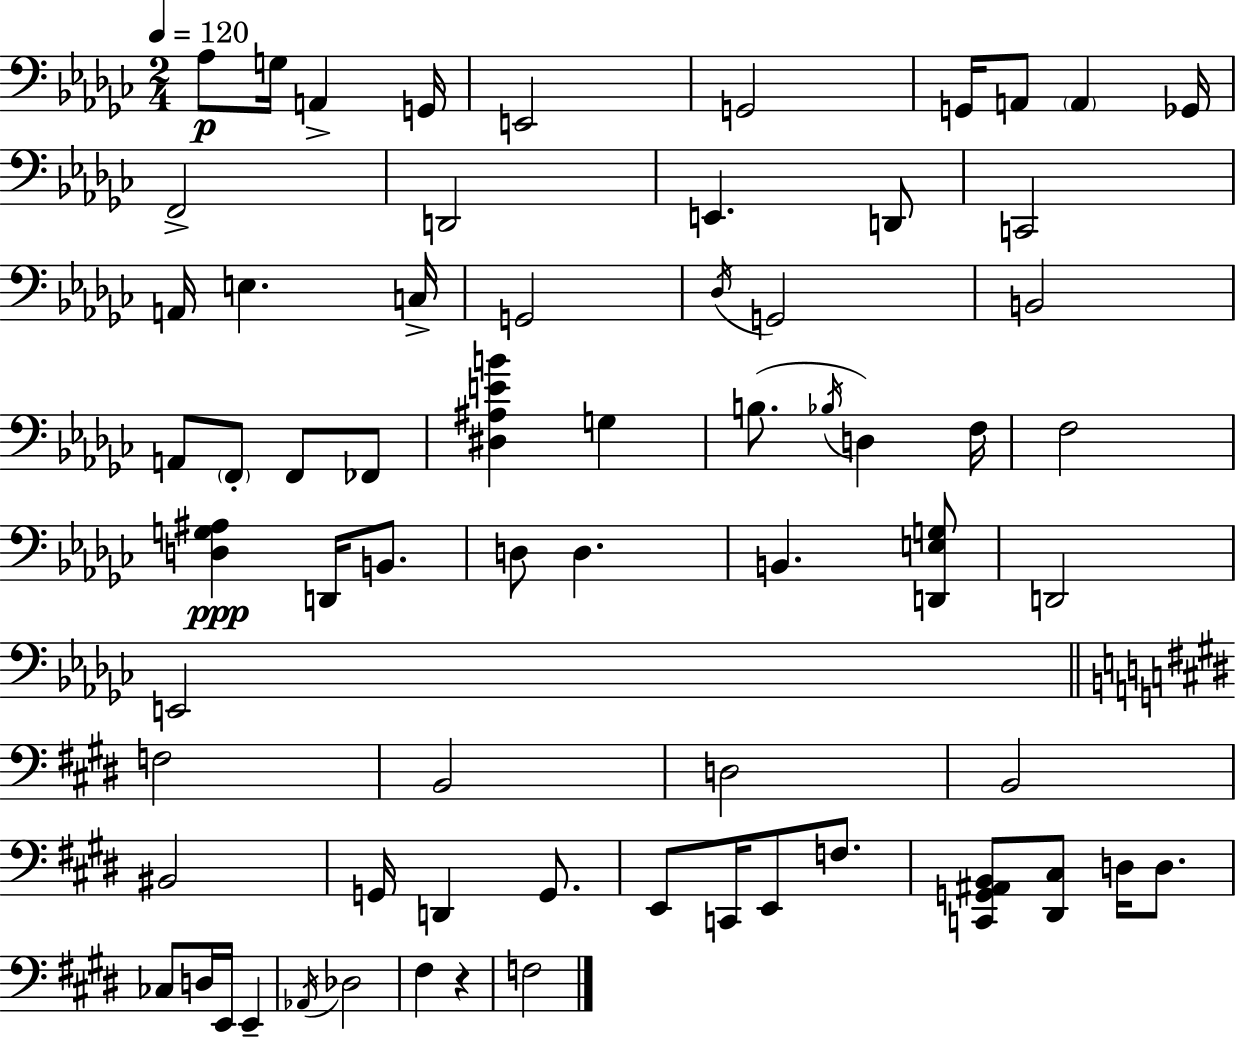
Ab3/e G3/s A2/q G2/s E2/h G2/h G2/s A2/e A2/q Gb2/s F2/h D2/h E2/q. D2/e C2/h A2/s E3/q. C3/s G2/h {Db3/s} G2/h B2/h A2/e F2/e F2/e Fb2/e [D#3,A#3,E4,B4]/q G3/q B3/e. {Bb3/s} D3/q F3/s F3/h [D3,G3,A#3]/q D2/s B2/e. D3/e D3/q. B2/q. [D2,E3,G3]/e D2/h E2/h F3/h B2/h D3/h B2/h B#2/h G2/s D2/q G2/e. E2/e C2/s E2/e F3/e. [C2,G2,A#2,B2]/e [D#2,C#3]/e D3/s D3/e. Cb3/e D3/s E2/s E2/q {Ab2/s} Db3/h F#3/q R/q F3/h